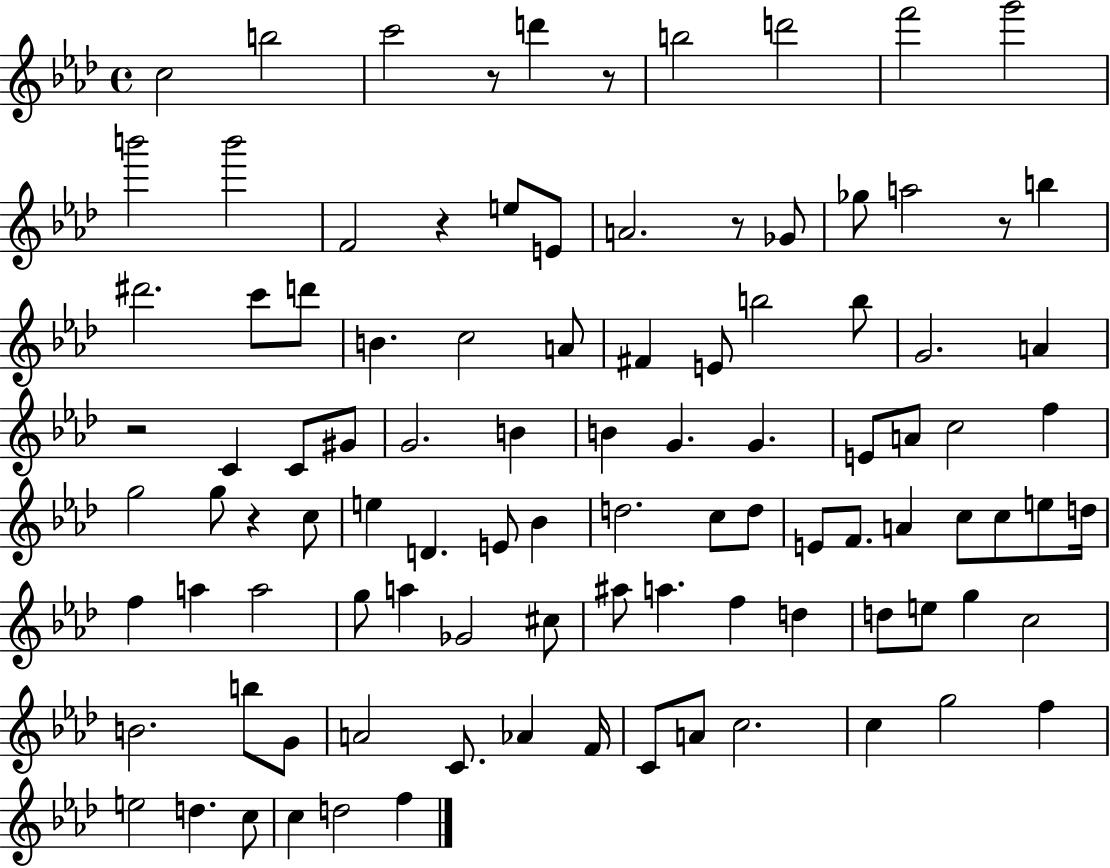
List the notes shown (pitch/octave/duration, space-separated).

C5/h B5/h C6/h R/e D6/q R/e B5/h D6/h F6/h G6/h B6/h B6/h F4/h R/q E5/e E4/e A4/h. R/e Gb4/e Gb5/e A5/h R/e B5/q D#6/h. C6/e D6/e B4/q. C5/h A4/e F#4/q E4/e B5/h B5/e G4/h. A4/q R/h C4/q C4/e G#4/e G4/h. B4/q B4/q G4/q. G4/q. E4/e A4/e C5/h F5/q G5/h G5/e R/q C5/e E5/q D4/q. E4/e Bb4/q D5/h. C5/e D5/e E4/e F4/e. A4/q C5/e C5/e E5/e D5/s F5/q A5/q A5/h G5/e A5/q Gb4/h C#5/e A#5/e A5/q. F5/q D5/q D5/e E5/e G5/q C5/h B4/h. B5/e G4/e A4/h C4/e. Ab4/q F4/s C4/e A4/e C5/h. C5/q G5/h F5/q E5/h D5/q. C5/e C5/q D5/h F5/q